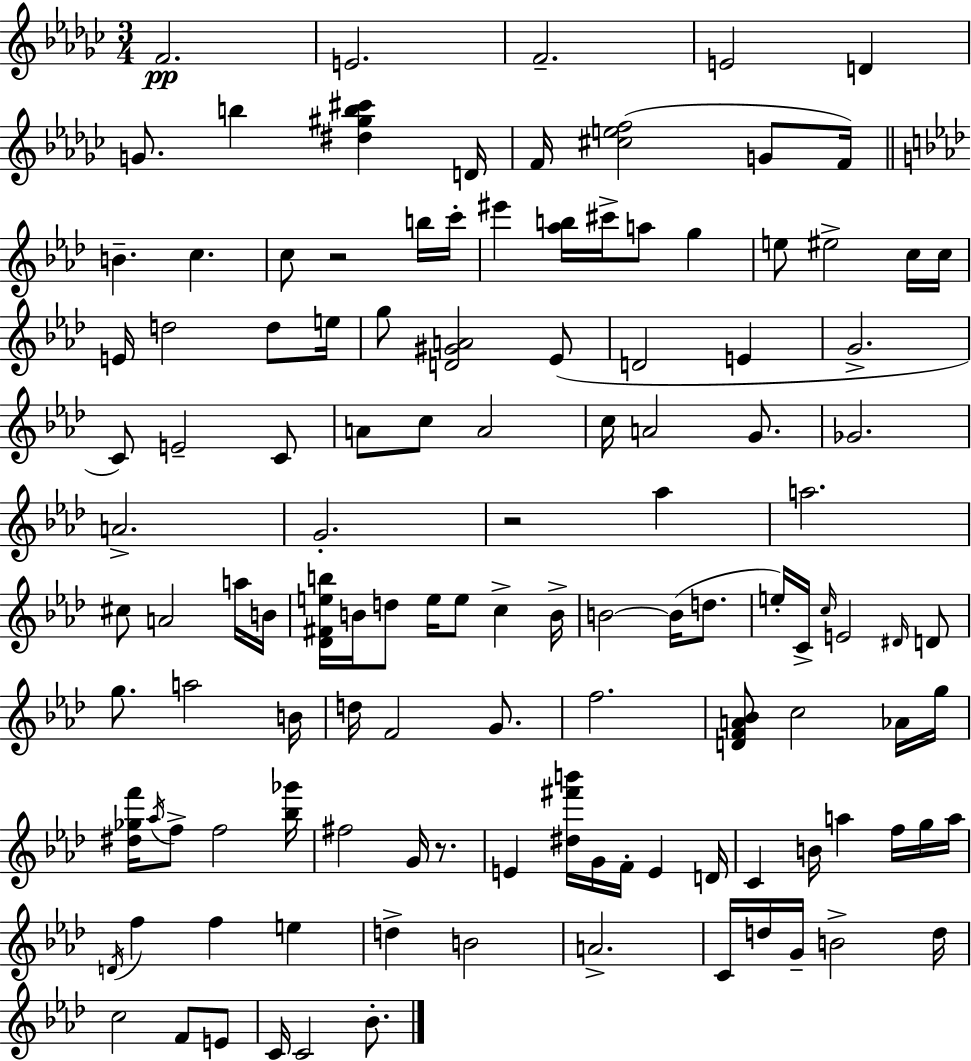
F4/h. E4/h. F4/h. E4/h D4/q G4/e. B5/q [D#5,G#5,B5,C#6]/q D4/s F4/s [C#5,E5,F5]/h G4/e F4/s B4/q. C5/q. C5/e R/h B5/s C6/s E#6/q [Ab5,B5]/s C#6/s A5/e G5/q E5/e E#5/h C5/s C5/s E4/s D5/h D5/e E5/s G5/e [D4,G#4,A4]/h Eb4/e D4/h E4/q G4/h. C4/e E4/h C4/e A4/e C5/e A4/h C5/s A4/h G4/e. Gb4/h. A4/h. G4/h. R/h Ab5/q A5/h. C#5/e A4/h A5/s B4/s [Db4,F#4,E5,B5]/s B4/s D5/e E5/s E5/e C5/q B4/s B4/h B4/s D5/e. E5/s C4/s {C5/s} E4/h {D#4/s} D4/e G5/e. A5/h B4/s D5/s F4/h G4/e. F5/h. [D4,F4,A4,Bb4]/e C5/h Ab4/s G5/s [D#5,Gb5,F6]/s {Ab5/s} F5/e F5/h [Bb5,Gb6]/s F#5/h G4/s R/e. E4/q [D#5,F#6,B6]/s G4/s F4/s E4/q D4/s C4/q B4/s A5/q F5/s G5/s A5/s {D4/s} F5/q F5/q E5/q D5/q B4/h A4/h. C4/s D5/s G4/s B4/h D5/s C5/h F4/e E4/e C4/s C4/h Bb4/e.